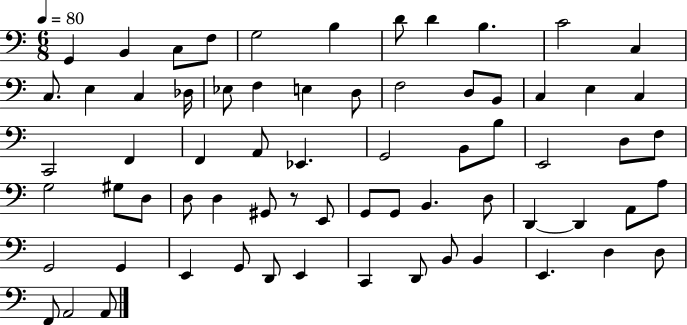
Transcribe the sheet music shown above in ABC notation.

X:1
T:
M:6/8
L:1/8
Q:1/4=80
K:C clef=bass
G,,2 B,,2 C, F, | G,4 B,2 | D D2 B,3 | C4 C,2 |
C,3/2 E,2 C,2 _D,/2 | _E, F,2 =E,2 D, | F,4 D, B,, | C,2 E,2 C,2 |
C,,4 F,,2 | F,,2 A,, _E,,3 | G,,4 B,, B, | E,,4 D, F, |
G,4 ^G, D, | D, D,2 ^G,, z E,, | G,, G,, B,,3 D, | D,,2- D,,2 A,, A, |
G,,4 G,,2 | E,,2 G,, D,, E,,2 | C,,2 D,, B,, B,,2 | E,,3 D,2 D, |
F,, A,,4 A,, |]